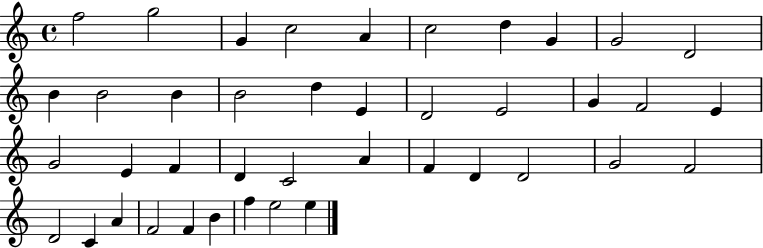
F5/h G5/h G4/q C5/h A4/q C5/h D5/q G4/q G4/h D4/h B4/q B4/h B4/q B4/h D5/q E4/q D4/h E4/h G4/q F4/h E4/q G4/h E4/q F4/q D4/q C4/h A4/q F4/q D4/q D4/h G4/h F4/h D4/h C4/q A4/q F4/h F4/q B4/q F5/q E5/h E5/q